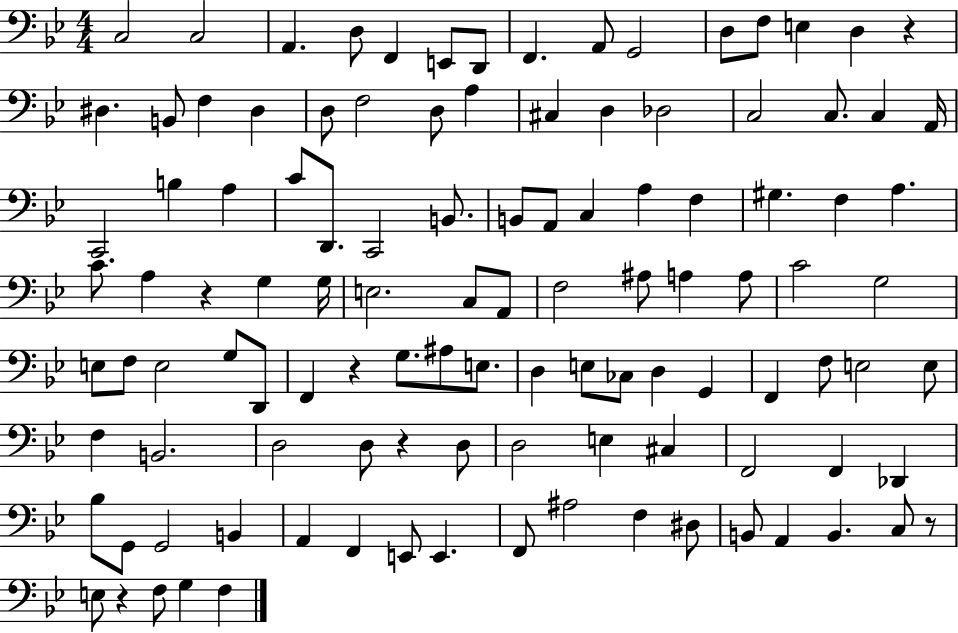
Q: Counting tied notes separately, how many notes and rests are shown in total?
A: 112